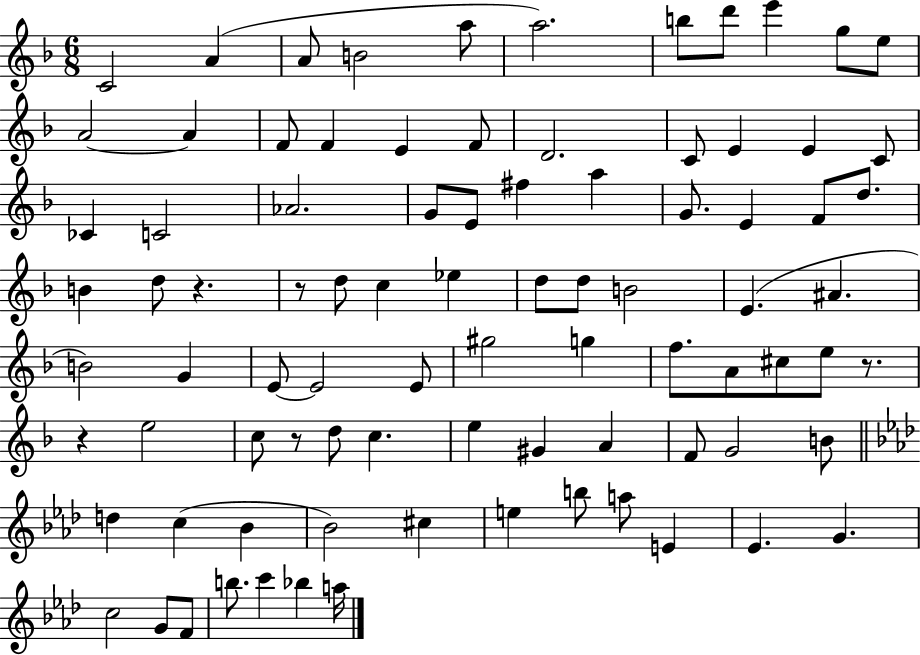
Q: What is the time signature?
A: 6/8